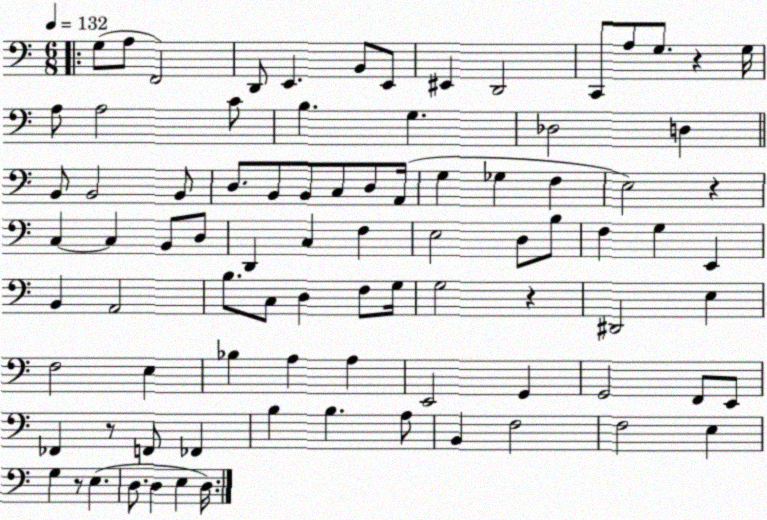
X:1
T:
M:6/8
L:1/8
Q:1/4=132
K:C clef=bass
|: (G, A, F,,4) | D,, E,,3 B,, E,, | ^E,,2 D,,4 | C,, A, G,3/2 z2 G,/2 |
A, A,4 C | B,3 G,3 | _D,4 =D,2 ||
K:Am clef=bass
B,, B,,4 B,, | D,3/2 B,, B,, C, D, (A,,/2 | G,2 _G,2 F,2 | E,4) z2 |
C,2- C,2 B,, D, | D,,2 C,2 F,2 | E,4 D, B, | F,2 G,2 E,,2 |
B,,2 A,,4 | B,3/2 C, D,2 F, G,/2 | G,4 z2 | ^D,,4 E,2 |
F,4 E,2 | _B,2 A,2 A,2 | E,,4 G,,2 | G,,4 F,, E,, |
_F,,2 z =F,, _F,,2 | B,2 B,3 A, | B,,2 F,4 | F,4 E,2 |
G,2 z (E,3 | D,3/2 D,2 E,2 D,/2) :|